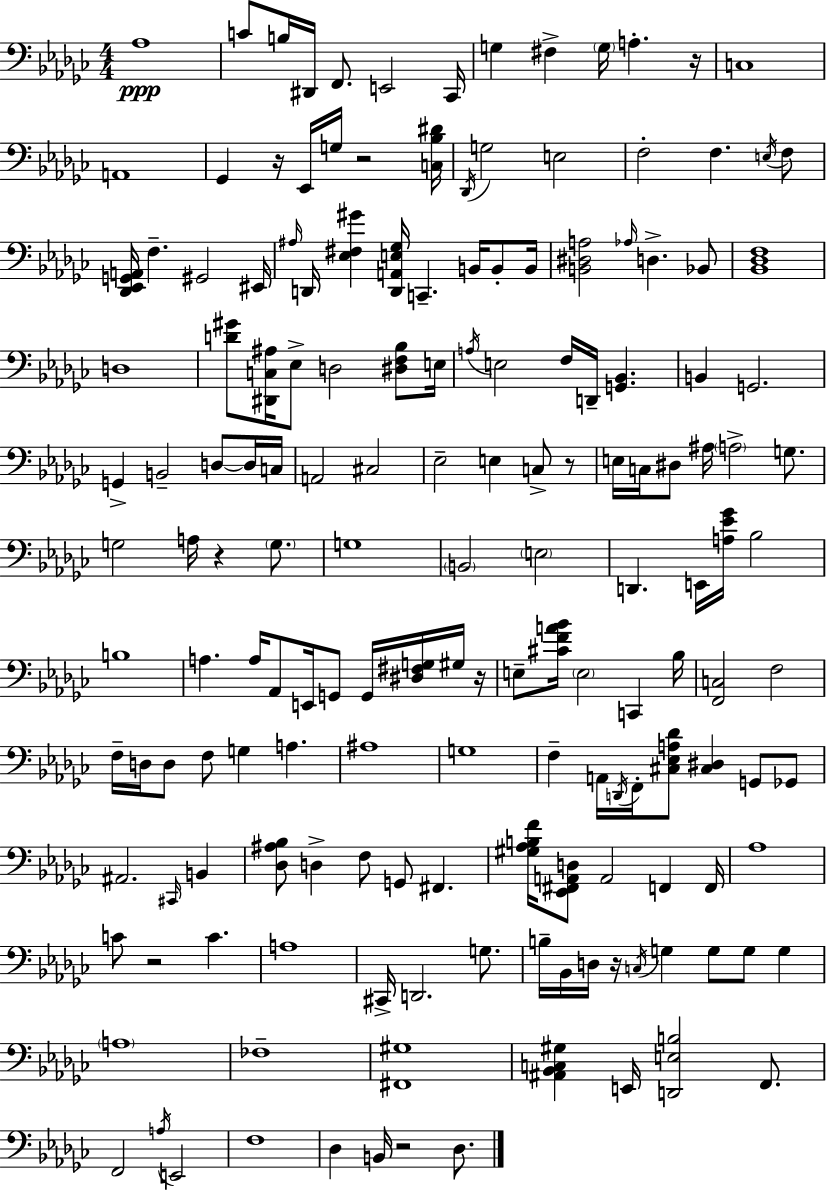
Ab3/w C4/e B3/s D#2/s F2/e. E2/h Cb2/s G3/q F#3/q G3/s A3/q. R/s C3/w A2/w Gb2/q R/s Eb2/s G3/s R/h [C3,Bb3,D#4]/s {Db2/s} G3/h E3/h F3/h F3/q. {E3/s} F3/e [Db2,Eb2,G2,A2]/s F3/q. G#2/h E#2/s {A#3/s} D2/s [Eb3,F#3,G#4]/q [D2,A2,E3,Gb3]/s C2/q. B2/s B2/e B2/s [B2,D#3,A3]/h {Ab3/s} D3/q. Bb2/e [Bb2,Db3,F3]/w D3/w [D4,G#4]/e [D#2,C3,A#3]/s Eb3/e D3/h [D#3,F3,Bb3]/e E3/s {A3/s} E3/h F3/s D2/s [G2,Bb2]/q. B2/q G2/h. G2/q B2/h D3/e D3/s C3/s A2/h C#3/h Eb3/h E3/q C3/e R/e E3/s C3/s D#3/e A#3/s A3/h G3/e. G3/h A3/s R/q G3/e. G3/w B2/h E3/h D2/q. E2/s [A3,Eb4,Gb4]/s Bb3/h B3/w A3/q. A3/s Ab2/e E2/s G2/e G2/s [D#3,F#3,G3]/s G#3/s R/s E3/e [C#4,F4,A4,Bb4]/s E3/h C2/q Bb3/s [F2,C3]/h F3/h F3/s D3/s D3/e F3/e G3/q A3/q. A#3/w G3/w F3/q A2/s {D2/s} F2/s [C#3,Eb3,A3,Db4]/e [C#3,D#3]/q G2/e Gb2/e A#2/h. {C#2/s} B2/q [Db3,A#3,Bb3]/e D3/q F3/e G2/e F#2/q. [G#3,Ab3,B3,F4]/s [Eb2,F#2,A2,D3]/e A2/h F2/q F2/s Ab3/w C4/e R/h C4/q. A3/w C#2/s D2/h. G3/e. B3/s Bb2/s D3/s R/s {C3/s} G3/q G3/e G3/e G3/q A3/w Fb3/w [F#2,G#3]/w [A#2,Bb2,C3,G#3]/q E2/s [D2,E3,B3]/h F2/e. F2/h {A3/s} E2/h F3/w Db3/q B2/s R/h Db3/e.